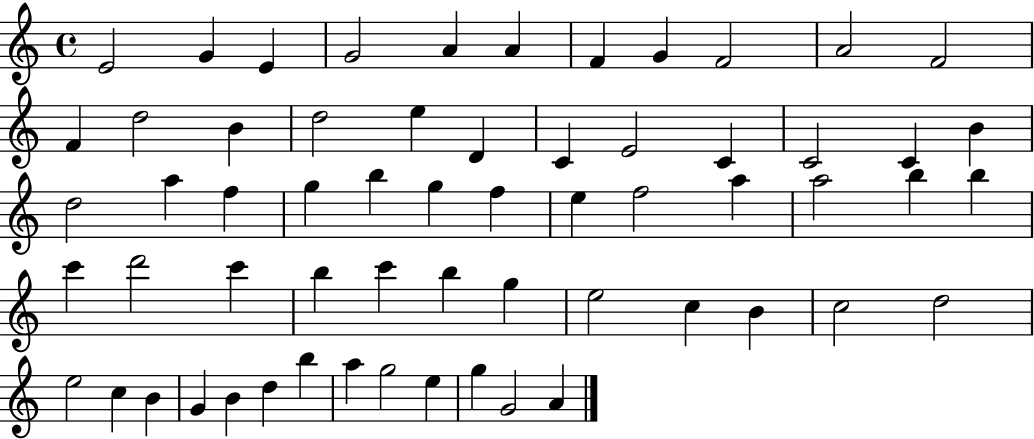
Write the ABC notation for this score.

X:1
T:
M:C
L:1/8
K:C
E4 G2 E2 | G4 A2 A2 | F2 G2 F4 | A4 F4 |
F2 d4 B2 | d4 e2 D2 | C2 E4 C2 | C4 C2 B2 |
d4 a2 f2 | g2 b2 g2 f2 | e2 f4 a2 | a4 b2 b2 |
c'2 d'4 c'2 | b2 c'2 b2 g2 | e4 c2 B2 | c4 d4 |
e4 c2 B2 | G2 B2 d2 b2 | a2 g4 e2 | g2 G4 A2 |]